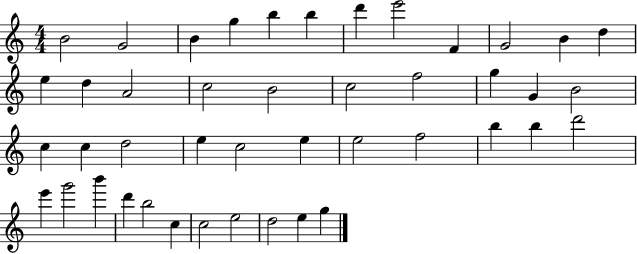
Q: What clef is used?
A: treble